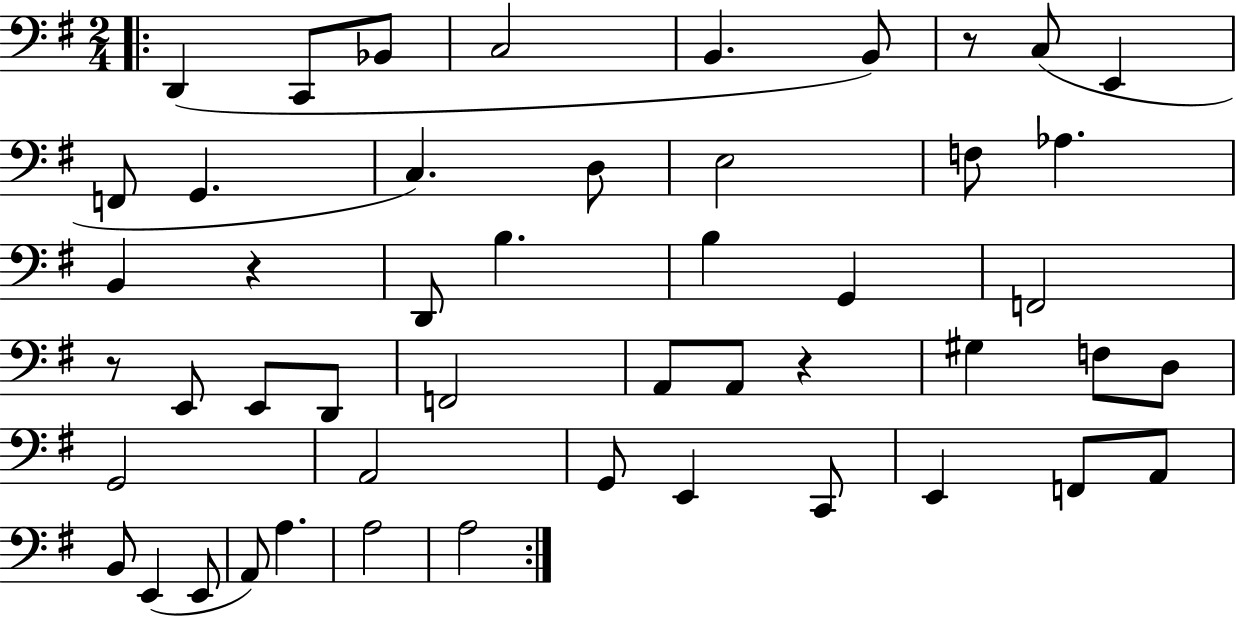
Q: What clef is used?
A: bass